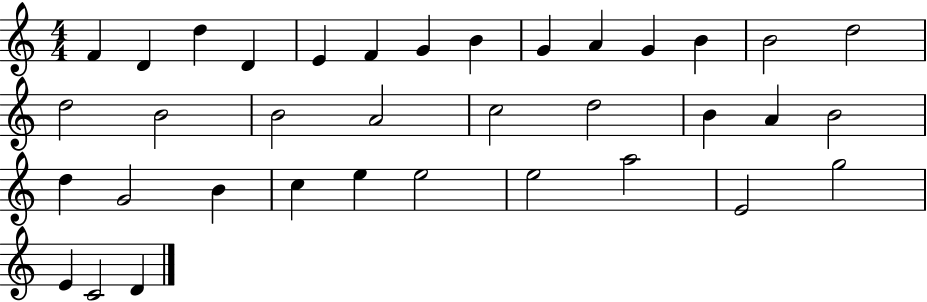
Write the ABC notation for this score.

X:1
T:
M:4/4
L:1/8
K:C
F2 D2 d2 D2 | E2 F2 G2 B2 | G2 A2 G2 B2 | B4 d4 |
d4 B4 | B4 A4 | c4 d4 | B2 A2 B4 |
d2 G4 B2 | c2 e2 e4 | e4 a4 | E4 g4 |
E2 C4 D2 |]